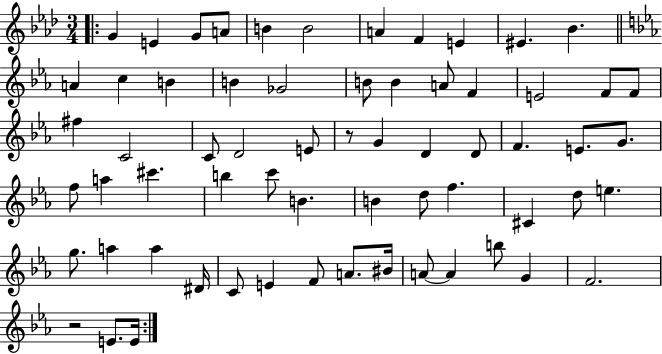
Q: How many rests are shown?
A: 2